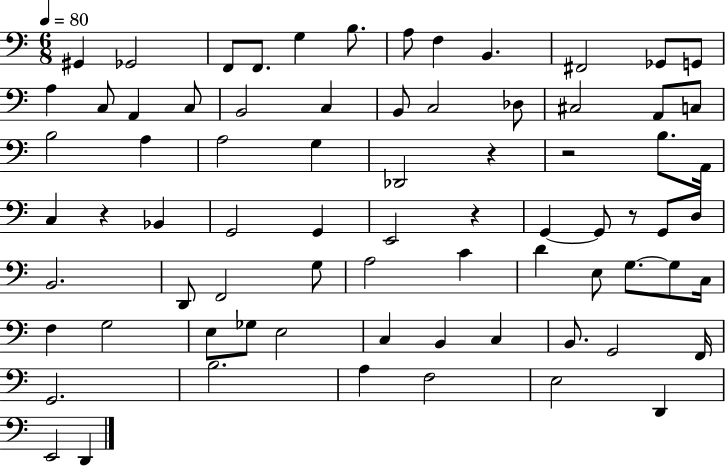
G#2/q Gb2/h F2/e F2/e. G3/q B3/e. A3/e F3/q B2/q. F#2/h Gb2/e G2/e A3/q C3/e A2/q C3/e B2/h C3/q B2/e C3/h Db3/e C#3/h A2/e C3/e B3/h A3/q A3/h G3/q Db2/h R/q R/h B3/e. A2/s C3/q R/q Bb2/q G2/h G2/q E2/h R/q G2/q G2/e R/e G2/e D3/e B2/h. D2/e F2/h G3/e A3/h C4/q D4/q E3/e G3/e. G3/e C3/s F3/q G3/h E3/e Gb3/e E3/h C3/q B2/q C3/q B2/e. G2/h F2/s G2/h. B3/h. A3/q F3/h E3/h D2/q E2/h D2/q